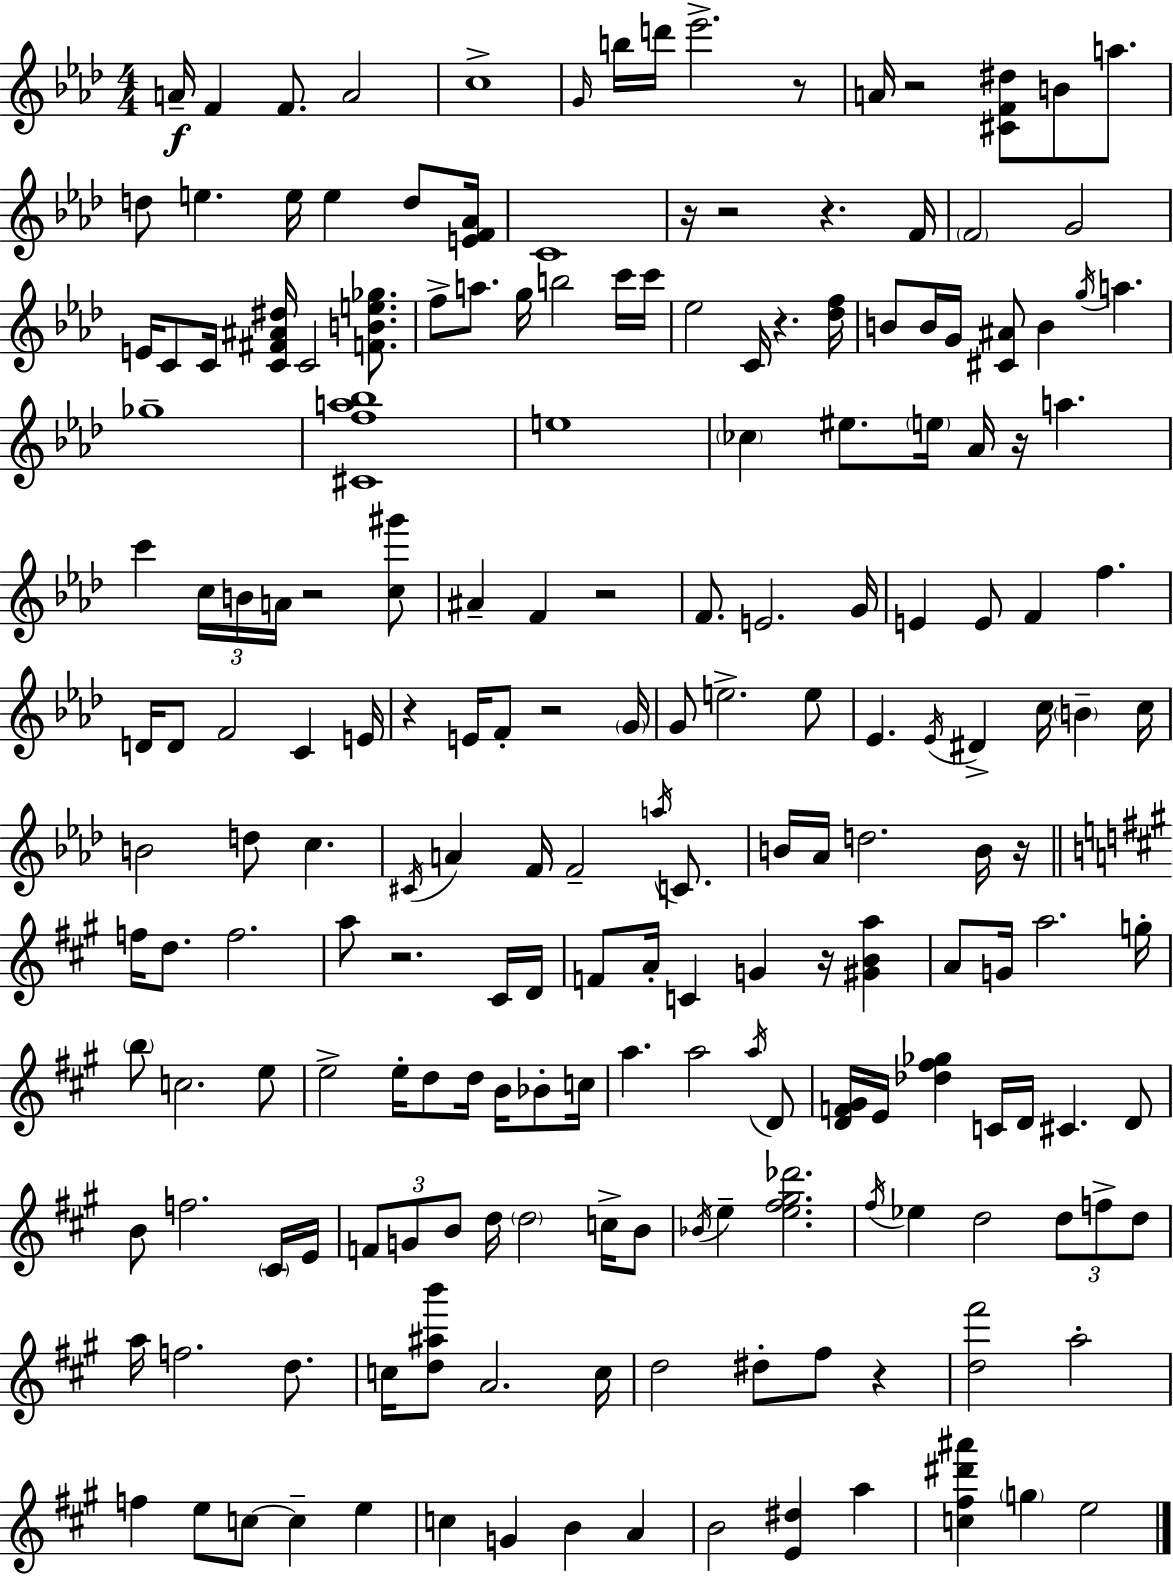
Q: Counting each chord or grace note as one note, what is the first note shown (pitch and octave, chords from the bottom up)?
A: A4